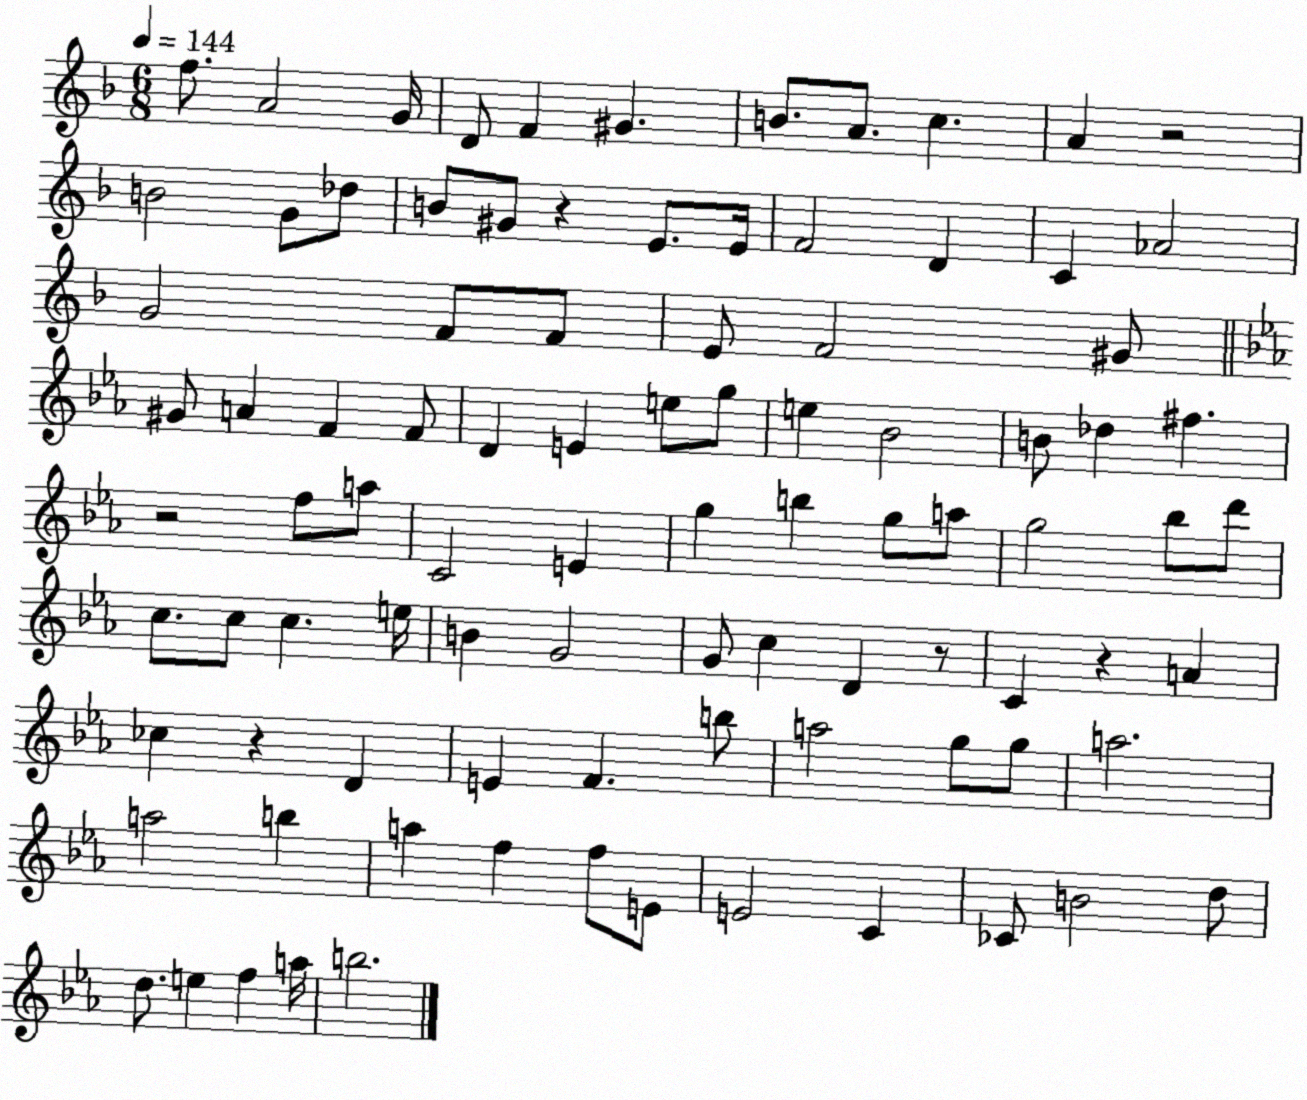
X:1
T:
M:6/8
L:1/8
Q:1/4=144
K:F
f3/2 A4 G/2 | D F2 ^G3 | =B3/2 A3/2 c3 | A2 z4 |
=B4 G _d | =B ^G z2 E3/2 E/2 | F4 D2 | C2 _A4 |
G4 F F | E F4 ^G ||
K:Cm
^G =A2 F2 F | D2 =E2 =e g | =e2 B4 | =B _d2 ^f3 |
z4 f =a | C4 =E2 | g2 =b2 g =a | g4 b d' |
c3/2 c c3 =e/2 | =B2 G4 | G c2 D2 z | C2 z2 =A2 |
_c2 z2 D2 | =E2 F3 =b | =a4 g g | =a6 |
=a4 =b2 | =a2 f2 f =E | =E4 C2 | _C =B4 d |
d3/2 =e2 f2 =a/2 | =b6 |]